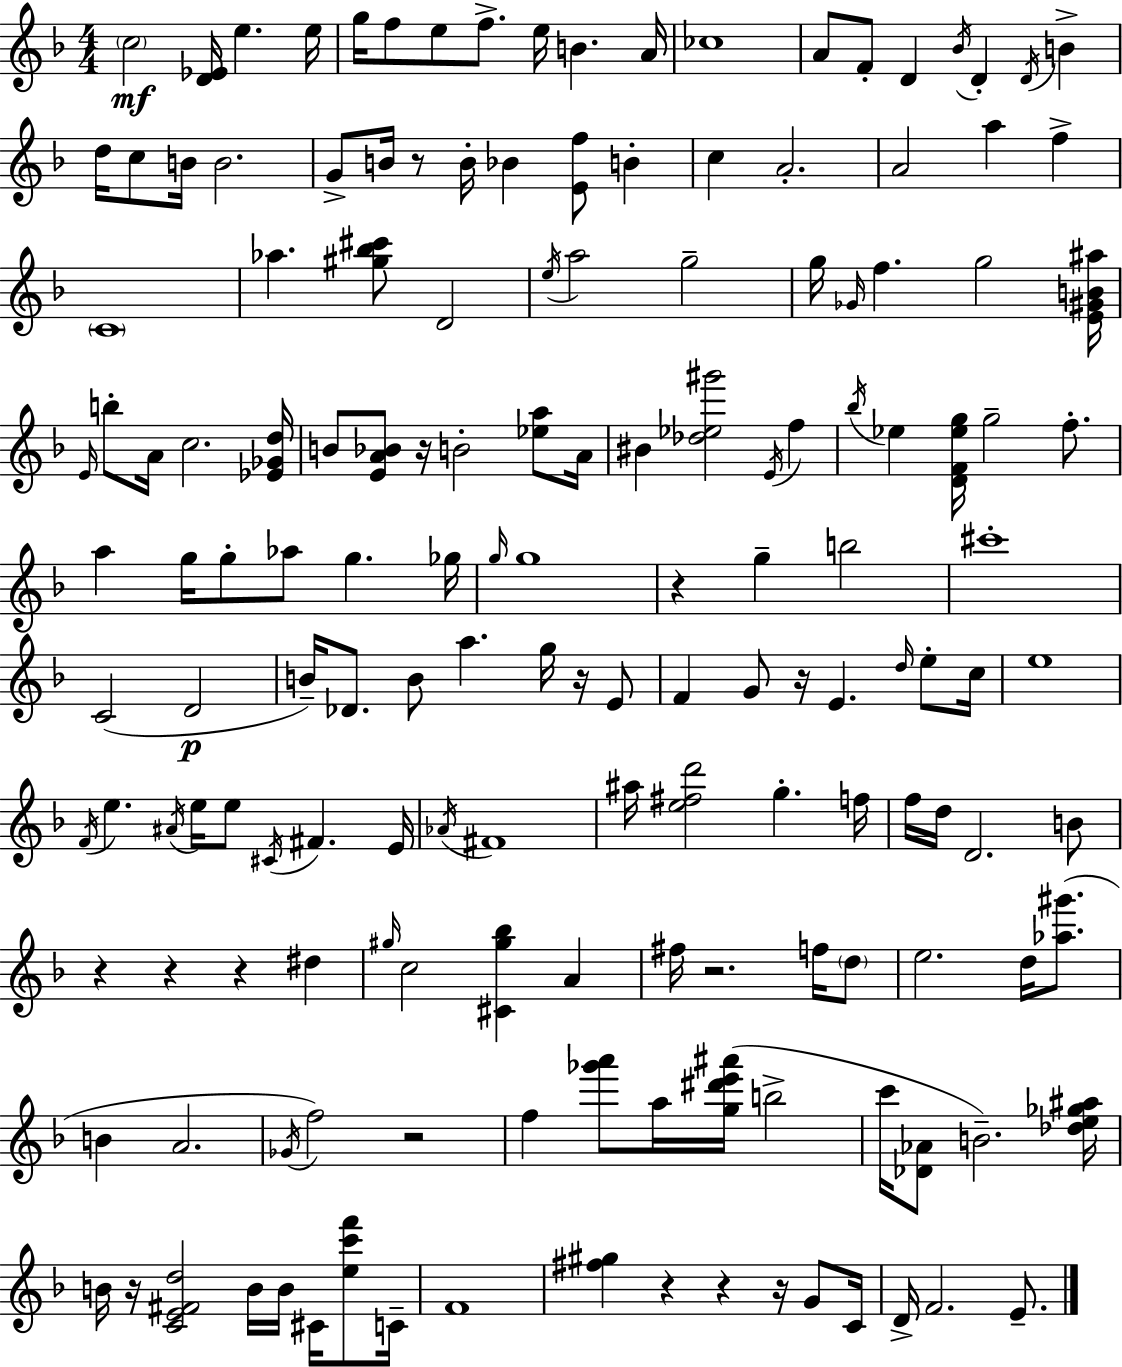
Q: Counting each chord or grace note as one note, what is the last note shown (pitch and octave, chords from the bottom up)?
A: E4